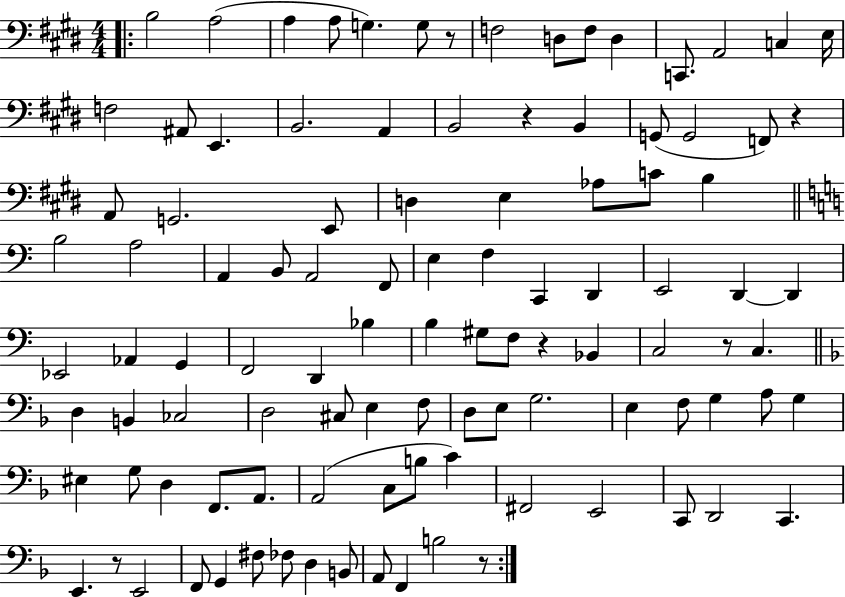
B3/h A3/h A3/q A3/e G3/q. G3/e R/e F3/h D3/e F3/e D3/q C2/e. A2/h C3/q E3/s F3/h A#2/e E2/q. B2/h. A2/q B2/h R/q B2/q G2/e G2/h F2/e R/q A2/e G2/h. E2/e D3/q E3/q Ab3/e C4/e B3/q B3/h A3/h A2/q B2/e A2/h F2/e E3/q F3/q C2/q D2/q E2/h D2/q D2/q Eb2/h Ab2/q G2/q F2/h D2/q Bb3/q B3/q G#3/e F3/e R/q Bb2/q C3/h R/e C3/q. D3/q B2/q Cb3/h D3/h C#3/e E3/q F3/e D3/e E3/e G3/h. E3/q F3/e G3/q A3/e G3/q E#3/q G3/e D3/q F2/e. A2/e. A2/h C3/e B3/e C4/q F#2/h E2/h C2/e D2/h C2/q. E2/q. R/e E2/h F2/e G2/q F#3/e Fb3/e D3/q B2/e A2/e F2/q B3/h R/e